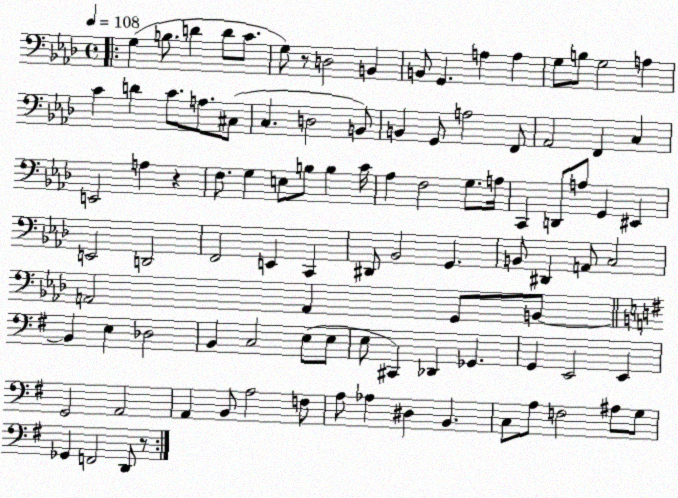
X:1
T:
M:C
L:1/8
Q:1/4=108
K:Ab clef=bass
|: (G,2 =B,3/2 =D2 =D C3/2 | G,) z =D,4 =B,,2 | =B,, G,,3 =A,2 =A,2 | G, =B, G,4 =A,2 |
C2 =D2 C3/2 =A,3/2 (^C, | C,3 =D,4 =B,,) | =B,,2 G,, =A,4 F,, | A,,4 F,,2 C,2 |
=E,,4 =A,2 z2 | F,3/2 G,2 =E, =B, =B,2 C/2 | A,2 F,4 G,3/2 =A,/2 | C,,2 =D,, =A, G,,2 ^E,,2 |
=E,,4 =D,,4 | F,,4 =E,,2 C,,2 | ^D,, B,,4 G,,3 | =B,, ^D,,2 =A,, C,4 |
=A,,4 =A,,2 G,, =B,,- ||
K:Em clef=bass
B,,2 E,2 _D,4 | B,,2 C,4 (E, E, | E, ^C,,2) _D,,2 _G,,3 | G,,2 E,,4 E,,2 |
G,,4 A,,4 | A,,2 B,, A,4 =F, | A, _A,2 ^D,2 B,,3 | C, A, =F,4 ^A, G, |
_G,,2 =F,,4 D,, z :|